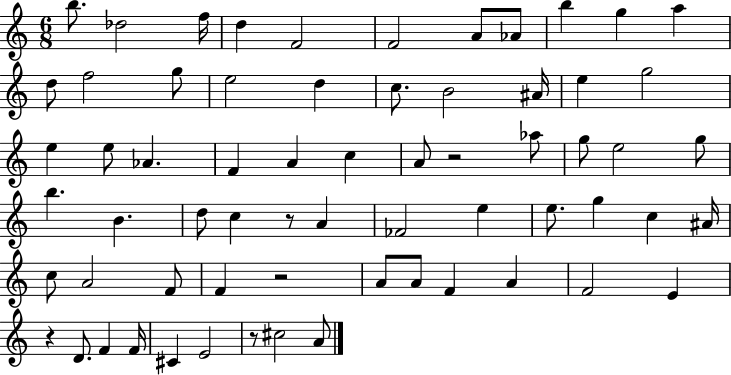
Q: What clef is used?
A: treble